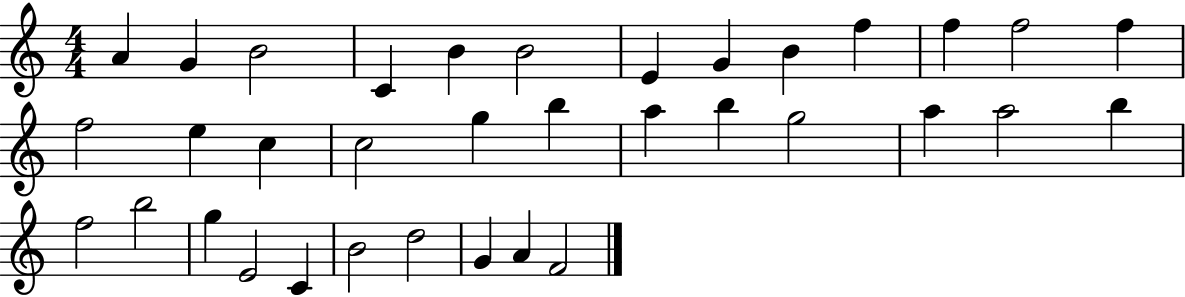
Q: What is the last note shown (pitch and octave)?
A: F4